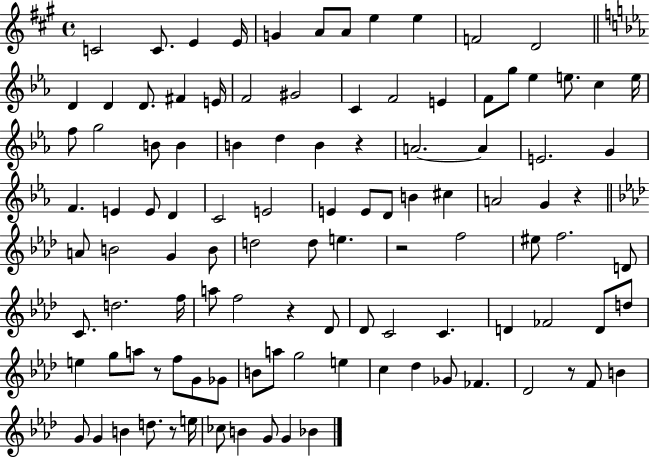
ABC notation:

X:1
T:
M:C
L:1/8
K:A
=C4 =C3/2 E2 E/2 | =G2 A A e2 e2 | =F4 D4 ||
K:Eb
D2 D2 D3/2 ^F2 =E/2 | F4 ^G4 | C2 F4 =E2 | F g e2 =e3/2 c2 =e/2 |
f g4 =B =B2 | =B2 d2 =B2 z2 | =A6- =A2 | =E6 G2 |
F3 =E2 =E D2 | C4 =E4 | =E2 =E D =B2 ^c2 | =A4 G2 z2 ||
K:Ab
=A =B4 G2 =B | =d4 =d =e3 | z4 f4 | ^e f6 =D |
C3/2 =d6 f/2 | =a f4 z2 D | D C4 C3 | =D2 _F4 =D =d |
=e2 g =a z f G _G | =B =a g4 =e2 | c2 d2 _G _F3 | D4 z F =B2 |
G G2 =B2 =d3/2 z =e/2 | _c =B2 G G2 _B2 |]